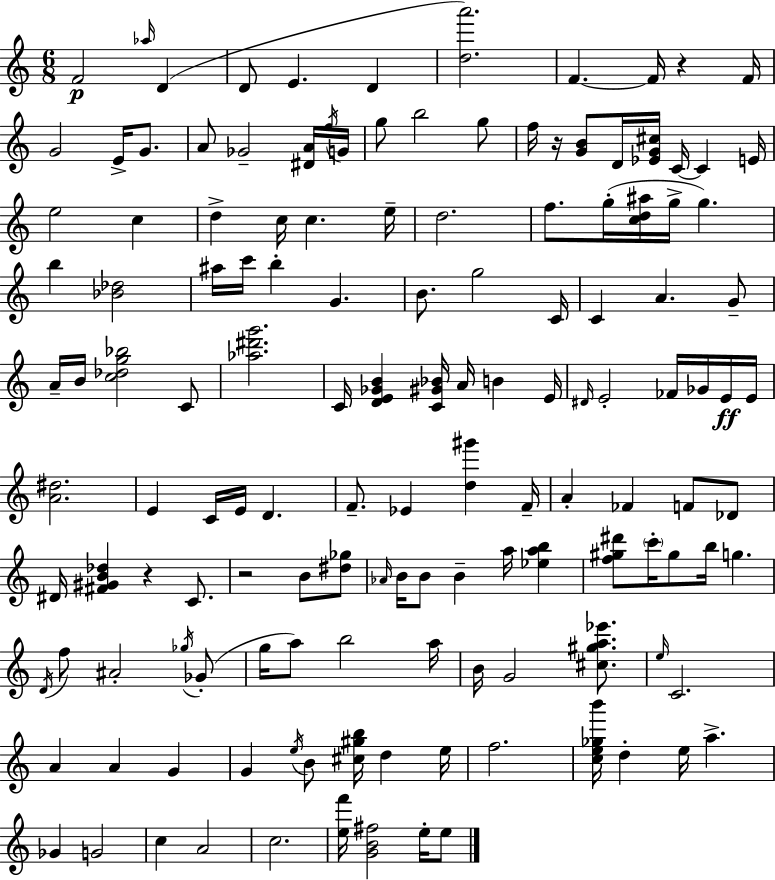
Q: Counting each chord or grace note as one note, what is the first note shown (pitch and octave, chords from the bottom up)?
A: F4